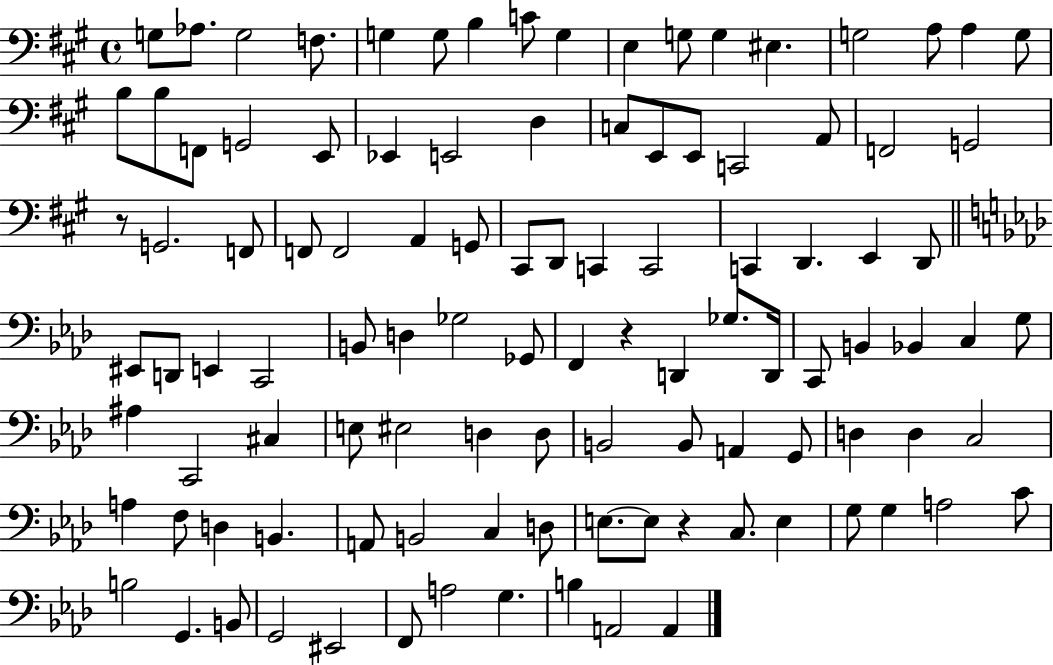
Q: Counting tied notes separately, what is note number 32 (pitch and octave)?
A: G2